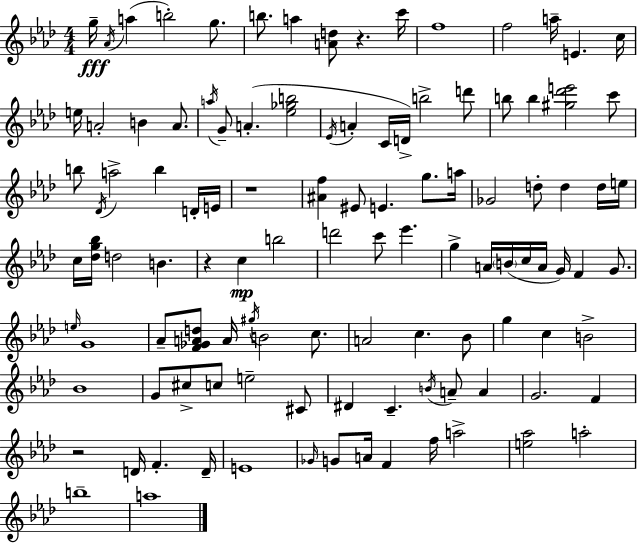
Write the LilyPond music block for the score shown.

{
  \clef treble
  \numericTimeSignature
  \time 4/4
  \key aes \major
  g''16--\fff \acciaccatura { aes'16 }( a''4 b''2-.) g''8. | b''8. a''4 <a' d''>8 r4. c'''16 | f''1 | f''2 a''16-- e'4. c''16 | \break e''16 a'2-. b'4 a'8. | \acciaccatura { a''16 } g'8-- a'4.-.( <ees'' ges'' b''>2 | \acciaccatura { ees'16 } a'4-. c'16 d'16->) b''2-> d'''8 | b''8 b''4 <gis'' des''' e'''>2 c'''8 | \break b''8 \acciaccatura { des'16 } a''2-> b''4 d'16-. e'16 | r1 | <ais' f''>4 eis'8 e'4. g''8. a''16 | ges'2 d''8-. d''4 d''16 e''16 | \break c''16 <des'' g'' bes''>16 d''2 b'4. | r4 c''4\mp b''2 | d'''2 c'''8 ees'''4. | g''4-> a'16 \parenthesize b'16( c''16 a'16 g'16) f'4 g'8. | \break \grace { e''16 } g'1 | aes'8-- <f' ges' a' d''>8 a'16 \acciaccatura { gis''16 } b'2 c''8. | a'2 c''4. bes'8 | g''4 c''4 b'2-> | \break bes'1 | g'8 cis''8-> c''8 e''2-- cis'8 | dis'4 c'4.-- \acciaccatura { b'16 } a'8-- a'4 | g'2. f'4 | \break r2 d'16 f'4.-. d'16-- | e'1 | \grace { ges'16 } g'8 a'16 f'4 f''16 a''2-> | <e'' aes''>2 a''2-. | \break b''1-- | a''1 | \bar "|."
}